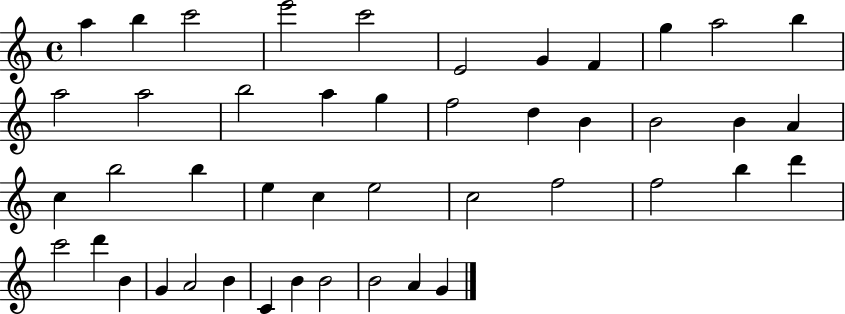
A5/q B5/q C6/h E6/h C6/h E4/h G4/q F4/q G5/q A5/h B5/q A5/h A5/h B5/h A5/q G5/q F5/h D5/q B4/q B4/h B4/q A4/q C5/q B5/h B5/q E5/q C5/q E5/h C5/h F5/h F5/h B5/q D6/q C6/h D6/q B4/q G4/q A4/h B4/q C4/q B4/q B4/h B4/h A4/q G4/q